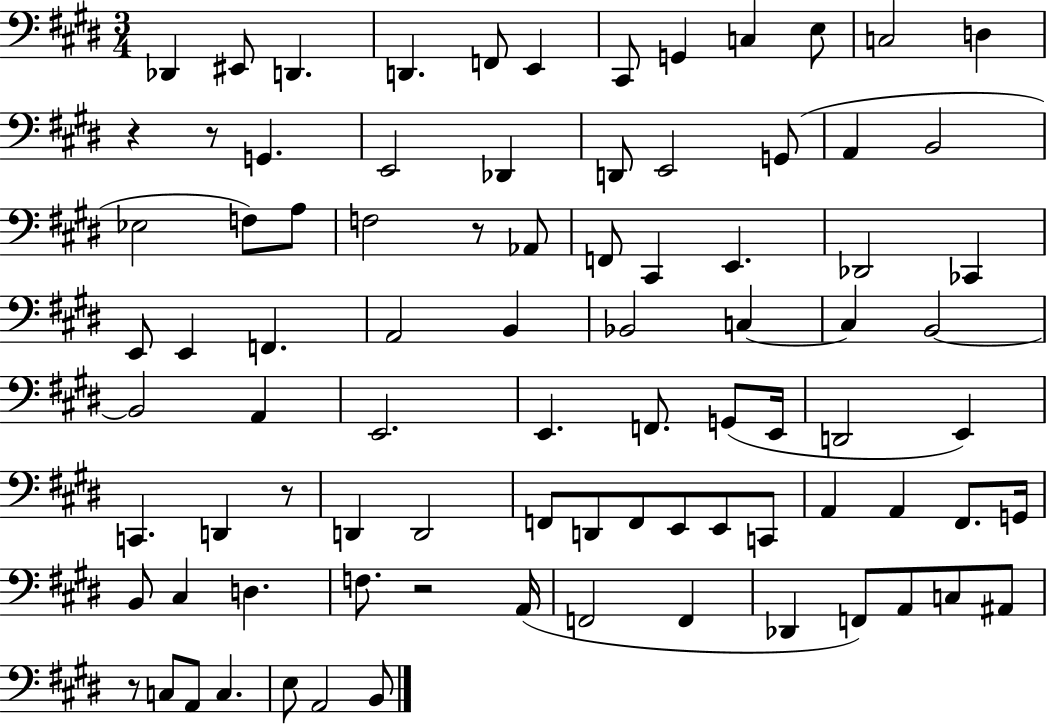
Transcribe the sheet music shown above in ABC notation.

X:1
T:
M:3/4
L:1/8
K:E clef=bass
_D,,2 ^E,, =D,,3 | =D,,3 =F,, E,,2 | C,, =G,,2 =C,2 E, | =C,4 =D,2 |
z2 z =G,,3 | E,,4 _D,,2 | =D,, E,,4 (=G,, | A,,2 B,,4 |
_E,4 =F,) A, | =F,4 z _A,, | =F,, C,,2 E,,3 | _D,,4 _C,,2 |
E,, E,,2 =F,,3 | A,,4 B,,2 | _B,,4 =C,2- | =C,2 B,,4- |
B,,4 A,,2 | E,,6 | E,,3 =F,,3/2 (=G,, E,,/2 | =D,,4 E,,2) |
=C,,3 =D,,2 z | =D,,2 =D,,4 | =F,, =D,, =F,, E,, E,, =C,, | A,,2 A,,2 F,,3/2 =G,,/2 |
B,, C,2 =D,3 | =F,3/2 z4 (A,,/2 | =F,,4 =F,,2 | _D,,2 =F,,) A,, =C, ^A,, |
z =C, A,, =C,3 | E, A,,4 B,, |]